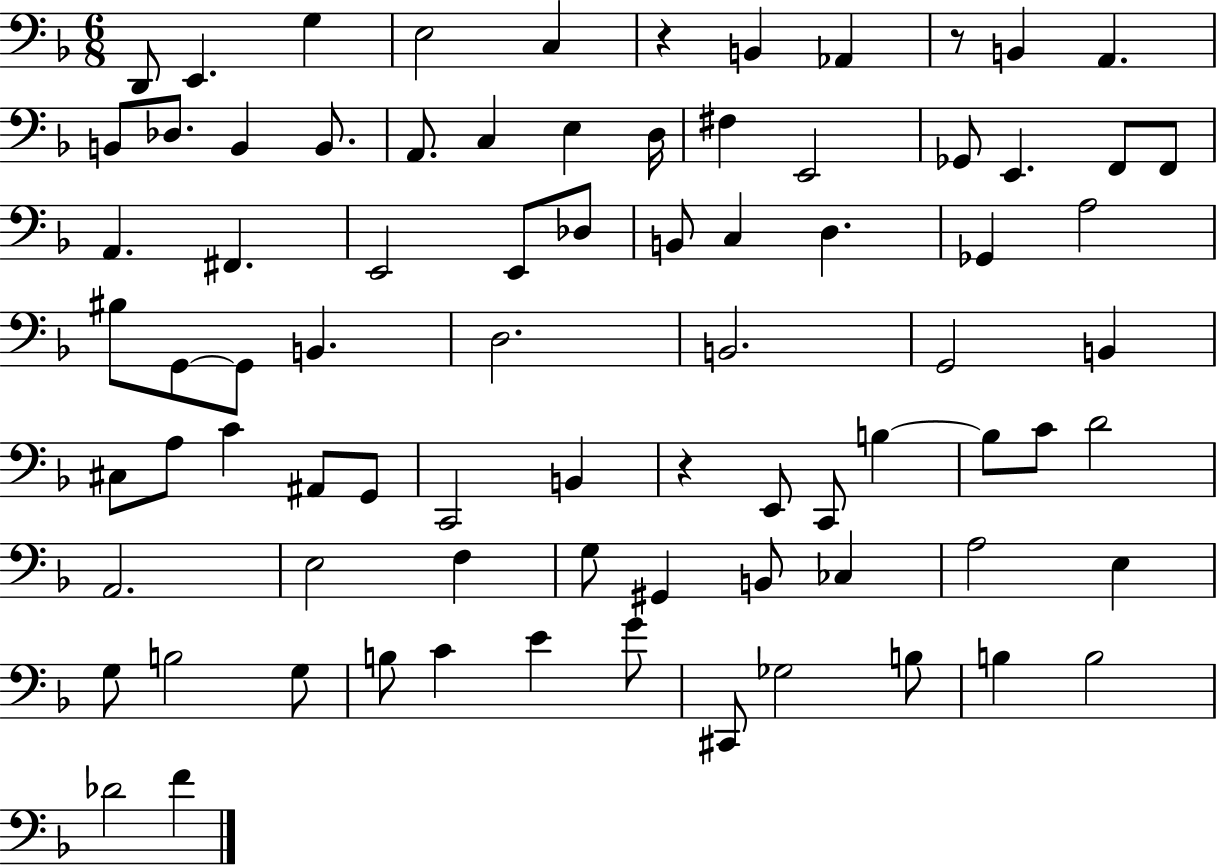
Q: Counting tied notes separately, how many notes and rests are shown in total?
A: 80